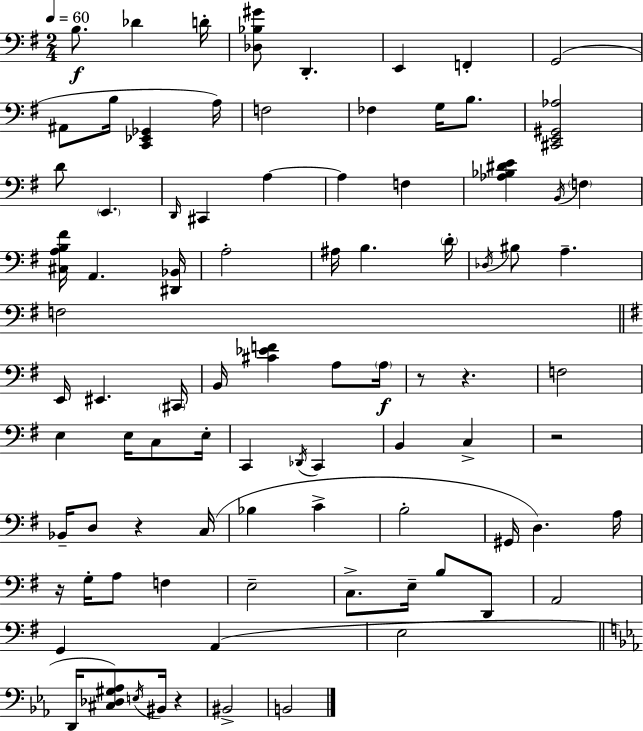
{
  \clef bass
  \numericTimeSignature
  \time 2/4
  \key e \minor
  \tempo 4 = 60
  b8.\f des'4 d'16-. | <des bes gis'>8 d,4.-. | e,4 f,4-. | g,2( | \break ais,8 b16 <c, ees, ges,>4 a16) | f2 | fes4 g16 b8. | <cis, e, gis, aes>2 | \break d'8 \parenthesize e,4. | \grace { d,16 } cis,4 a4~ | a4 f4 | <aes bes dis' e'>4 \acciaccatura { b,16 } \parenthesize f4 | \break <cis a b fis'>16 a,4. <dis, bes,>16 | a2-. | ais16 b4. \parenthesize d'16-. | \acciaccatura { des16 } bis8 a4.-- | \break f2 | \bar "||" \break \key e \minor e,16 eis,4. \parenthesize cis,16 | b,16 <cis' ees' f'>4 a8 \parenthesize a16\f | r8 r4. | f2 | \break e4 e16 c8 e16-. | c,4 \acciaccatura { des,16 } c,4 | b,4 c4-> | r2 | \break bes,16-- d8 r4 c16( | bes4 c'4-> | b2-. | gis,16 d4.) a16 | \break r16 g16-. a8 f4 | e2-- | c8.-> e16-- b8 d,8 | a,2 | \break g,4 a,4( | e2 | \bar "||" \break \key ees \major d,16 <cis des gis aes>8) \acciaccatura { e16 } bis,16 r4 | bis,2-> | b,2 | \bar "|."
}